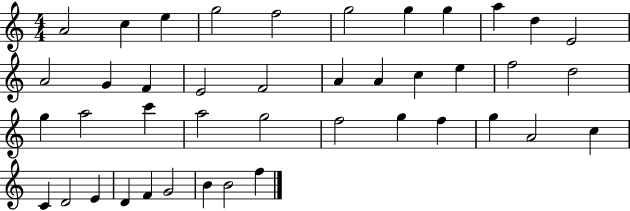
X:1
T:
M:4/4
L:1/8
K:C
A4 c2 e2 | g4 f4 | g4 g2 g2 | a2 d2 E4 |
A4 G2 F2 | E4 F4 | A2 A2 c2 e2 | f4 d4 |
g2 a4 c'2 | a4 g4 | f4 g2 f2 | g2 A4 c2 |
C2 D4 E2 | D2 F2 G4 | B2 B4 f2 |]